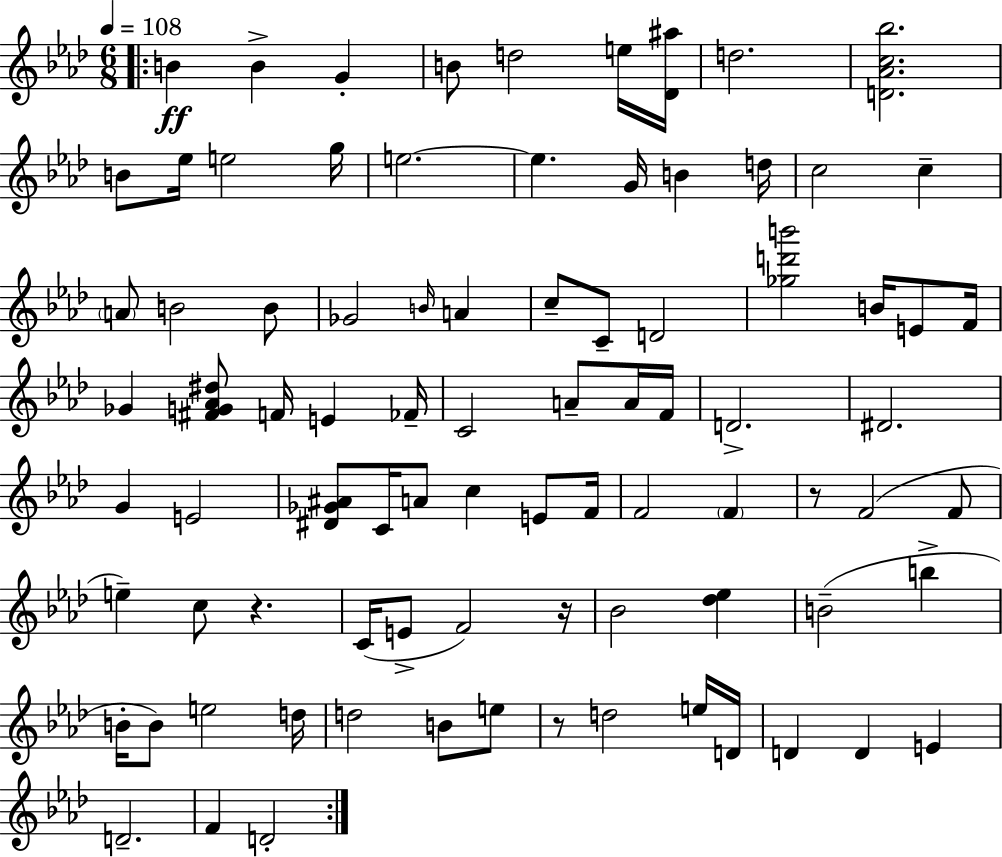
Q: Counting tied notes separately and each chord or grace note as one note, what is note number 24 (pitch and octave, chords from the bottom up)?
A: Gb4